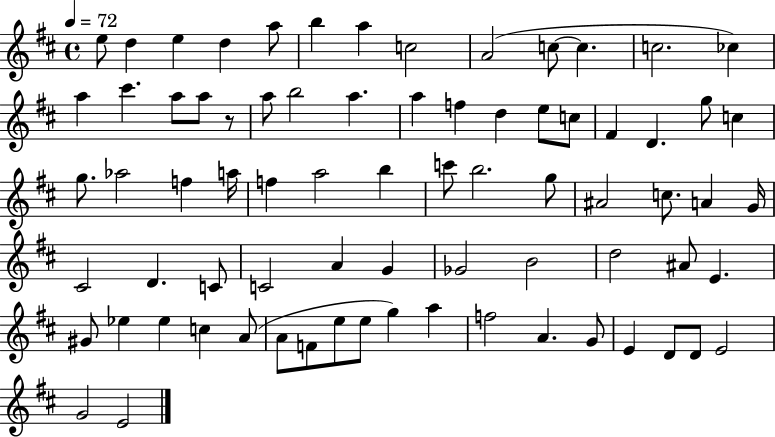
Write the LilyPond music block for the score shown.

{
  \clef treble
  \time 4/4
  \defaultTimeSignature
  \key d \major
  \tempo 4 = 72
  e''8 d''4 e''4 d''4 a''8 | b''4 a''4 c''2 | a'2( c''8~ c''4. | c''2. ces''4) | \break a''4 cis'''4. a''8 a''8 r8 | a''8 b''2 a''4. | a''4 f''4 d''4 e''8 c''8 | fis'4 d'4. g''8 c''4 | \break g''8. aes''2 f''4 a''16 | f''4 a''2 b''4 | c'''8 b''2. g''8 | ais'2 c''8. a'4 g'16 | \break cis'2 d'4. c'8 | c'2 a'4 g'4 | ges'2 b'2 | d''2 ais'8 e'4. | \break gis'8 ees''4 ees''4 c''4 a'8( | a'8 f'8 e''8 e''8 g''4) a''4 | f''2 a'4. g'8 | e'4 d'8 d'8 e'2 | \break g'2 e'2 | \bar "|."
}